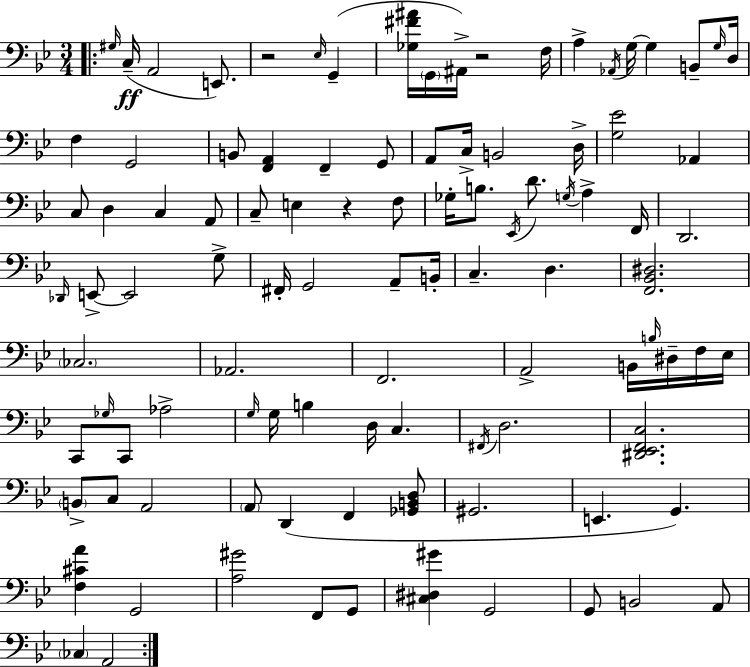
X:1
T:
M:3/4
L:1/8
K:Bb clef=bass
|: {^G,/2} (!ff!!tenuto!C,/2 A,,4 =E,,3/2) | z4 {E,/2} (!tenuto!G,,2 | [_G,^F^A]/2 =G,,/2 !accent!^A,,/2) z4 =F,/2 | !accent!A,2 {/_A,,/2} G,/2- G,2 !tenuto!=B,, {G,/2} D,/2 |
F,2 G,,4 | =B,, [F,,A,,]2 !tenuto!F,,2 G,, | A,, !accent!C,/2 =B,,4 !accent!D,/2 | [G,E]4 _A,,2 |
C, D,2 C,2 A,, | !tenuto!C, =E,2 z2 F, | ._G,/2 =B,3/2 {/E,,/2} D3/2 {/=G,/2} !accent!A,2 F,,/2 | D,,6 |
{_D,,/2} !accent!=E,,- =E,,4 !accent!G, | .^F,,/2 G,,4 !tenuto!A,, .=B,,/2 | !tenuto!C,3 D,3 | [F,,B,,^D,]6 |
_C,6 | _A,,6 | F,,6 | !accent!A,,4 =B,,/2 {=B,/2} !tenuto!^D,/2 F,/2 E,/2 |
C,, {_G,/2} C,, !accent!_A,4 | {G,/2} G,/2 =B,2 D,/2 C,3 | {/^F,,/2} D,6 | [^D,,E,,F,,C,]6 |
!accent!=B,, C, A,,4 | A,, (D,,2 F,,2 [_G,,=B,,D,] | ^G,,6 | =E,,3 G,,3) |
[F,^CA]2 G,,4 | [A,^G]4 F,, =G,, | [^C,^D,^G]2 =G,,4 | G,, =B,,4 A,, |
_C,2 A,,4 :|